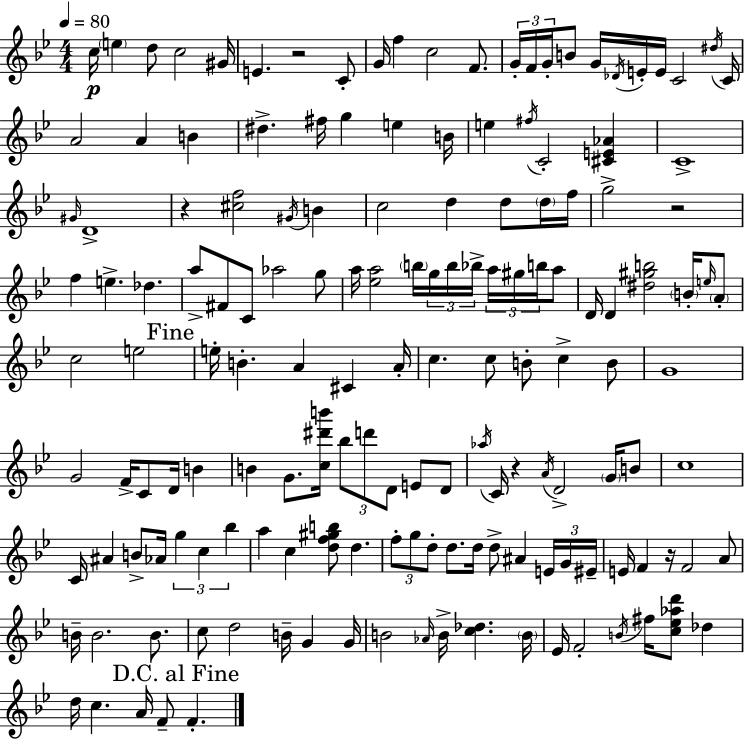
C5/s E5/q D5/e C5/h G#4/s E4/q. R/h C4/e G4/s F5/q C5/h F4/e. 3(G4/s F4/s G4/s) B4/e G4/s {Db4/s} E4/s E4/s C4/h {D#5/s} C4/s A4/h A4/q B4/q D#5/q. F#5/s G5/q E5/q B4/s E5/q {F#5/s} C4/h [C#4,E4,Ab4]/q C4/w {G#4/s} D4/w R/q [C#5,F5]/h {G#4/s} B4/q C5/h D5/q D5/e D5/s F5/s G5/h R/h F5/q E5/q. Db5/q. A5/e F#4/e C4/e Ab5/h G5/e A5/s [Eb5,A5]/h B5/s 3(G5/s B5/s Bb5/s) 3(A5/s G#5/s B5/s) A5/e D4/s D4/q [D#5,G#5,B5]/h B4/s {E5/s} A4/e C5/h E5/h E5/s B4/q. A4/q C#4/q A4/s C5/q. C5/e B4/e C5/q B4/e G4/w G4/h F4/s C4/e D4/s B4/q B4/q G4/e. [C5,D#6,B6]/s 3(Bb5/e D6/e D4/e) E4/e D4/e {Ab5/s} C4/s R/q {A4/s} D4/h G4/s B4/e C5/w C4/s A#4/q B4/e Ab4/s 3(G5/q C5/q Bb5/q) A5/q C5/q [D5,F5,G#5,B5]/e D5/q. 3(F5/e G5/e D5/e) D5/e. D5/s D5/e A#4/q 3(E4/s G4/s E#4/s) E4/s F4/q R/s F4/h A4/e B4/s B4/h. B4/e. C5/e D5/h B4/s G4/q G4/s B4/h {Ab4/s} B4/s [C5,Db5]/q. B4/s Eb4/s F4/h {B4/s} F#5/s [C5,Eb5,Ab5,D6]/e Db5/q D5/s C5/q. A4/s F4/e F4/q.